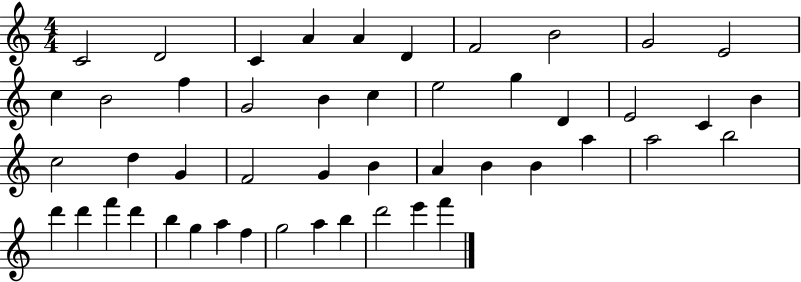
C4/h D4/h C4/q A4/q A4/q D4/q F4/h B4/h G4/h E4/h C5/q B4/h F5/q G4/h B4/q C5/q E5/h G5/q D4/q E4/h C4/q B4/q C5/h D5/q G4/q F4/h G4/q B4/q A4/q B4/q B4/q A5/q A5/h B5/h D6/q D6/q F6/q D6/q B5/q G5/q A5/q F5/q G5/h A5/q B5/q D6/h E6/q F6/q